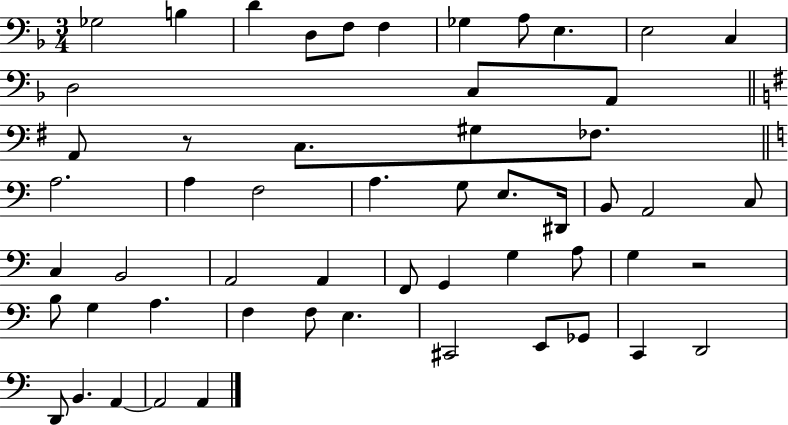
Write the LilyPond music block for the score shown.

{
  \clef bass
  \numericTimeSignature
  \time 3/4
  \key f \major
  ges2 b4 | d'4 d8 f8 f4 | ges4 a8 e4. | e2 c4 | \break d2 c8 a,8 | \bar "||" \break \key g \major a,8 r8 c8. gis8 fes8. | \bar "||" \break \key c \major a2. | a4 f2 | a4. g8 e8. dis,16 | b,8 a,2 c8 | \break c4 b,2 | a,2 a,4 | f,8 g,4 g4 a8 | g4 r2 | \break b8 g4 a4. | f4 f8 e4. | cis,2 e,8 ges,8 | c,4 d,2 | \break d,8 b,4. a,4~ | a,2 a,4 | \bar "|."
}